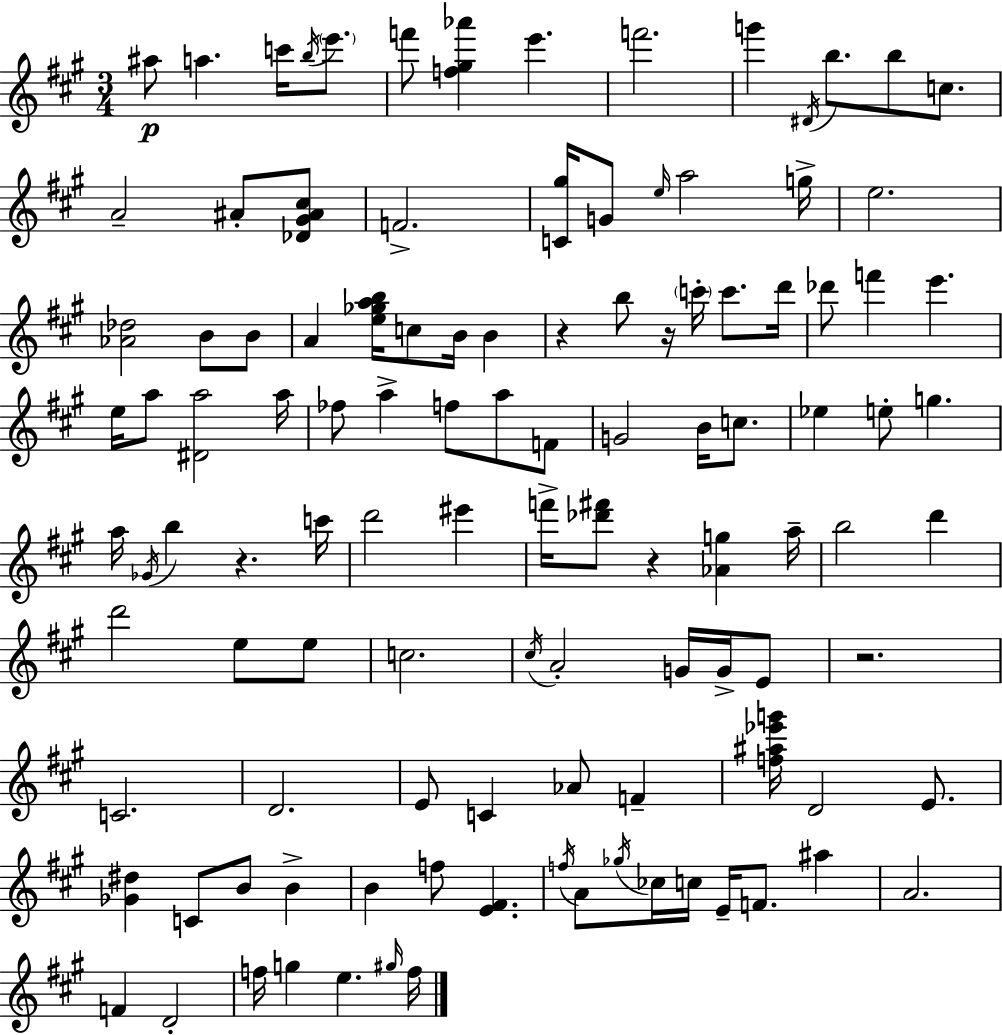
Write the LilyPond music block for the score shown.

{
  \clef treble
  \numericTimeSignature
  \time 3/4
  \key a \major
  ais''8\p a''4. c'''16 \acciaccatura { b''16 } \parenthesize e'''8. | f'''8 <f'' gis'' aes'''>4 e'''4. | f'''2. | g'''4 \acciaccatura { dis'16 } b''8. b''8 c''8. | \break a'2-- ais'8-. <des' gis' ais' cis''>8 | f'2.-> | <c' gis''>16 g'8 \grace { e''16 } a''2 g''16-> | e''2. | \break <aes' des''>2 b'8 b'8 | a'4 <e'' ges'' a'' b''>16 c''8 b'16 b'4 | r4 b''8 r16 \parenthesize c'''16-. c'''8. d'''16 | des'''8 f'''4 e'''4. | \break e''16 a''8 <dis' a''>2 a''16 | fes''8 a''4-> f''8 a''8 f'8 | g'2 b'16 c''8. | ees''4 e''8-. g''4. | \break a''16 \acciaccatura { ges'16 } b''4 r4. c'''16 | d'''2 eis'''4 | f'''16-> <des''' fis'''>8 r4 <aes' g''>4 a''16-- | b''2 d'''4 | \break d'''2 e''8 e''8 | c''2. | \acciaccatura { cis''16 } a'2-. g'16 g'16-> e'8 | r2. | \break c'2. | d'2. | e'8 c'4 aes'8 f'4-- | <f'' ais'' ees''' g'''>16 d'2 e'8. | \break <ges' dis''>4 c'8 b'8 b'4-> | b'4 f''8 <e' fis'>4. | \acciaccatura { f''16 } a'8 \acciaccatura { ges''16 } ces''16 c''16 e'16-- f'8. ais''4 | a'2. | \break f'4 d'2-. | f''16 g''4 e''4. \grace { gis''16 } f''16 | \bar "|."
}